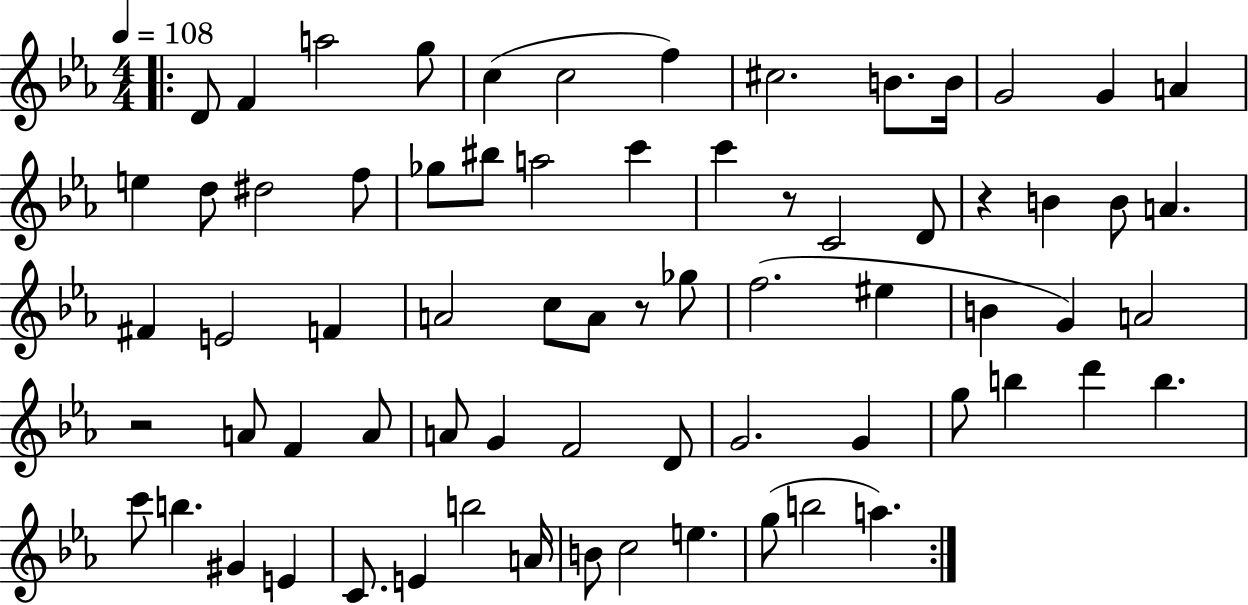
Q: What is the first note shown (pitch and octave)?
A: D4